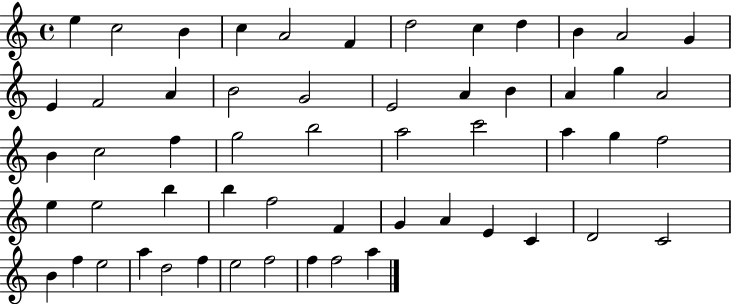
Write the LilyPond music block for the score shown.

{
  \clef treble
  \time 4/4
  \defaultTimeSignature
  \key c \major
  e''4 c''2 b'4 | c''4 a'2 f'4 | d''2 c''4 d''4 | b'4 a'2 g'4 | \break e'4 f'2 a'4 | b'2 g'2 | e'2 a'4 b'4 | a'4 g''4 a'2 | \break b'4 c''2 f''4 | g''2 b''2 | a''2 c'''2 | a''4 g''4 f''2 | \break e''4 e''2 b''4 | b''4 f''2 f'4 | g'4 a'4 e'4 c'4 | d'2 c'2 | \break b'4 f''4 e''2 | a''4 d''2 f''4 | e''2 f''2 | f''4 f''2 a''4 | \break \bar "|."
}